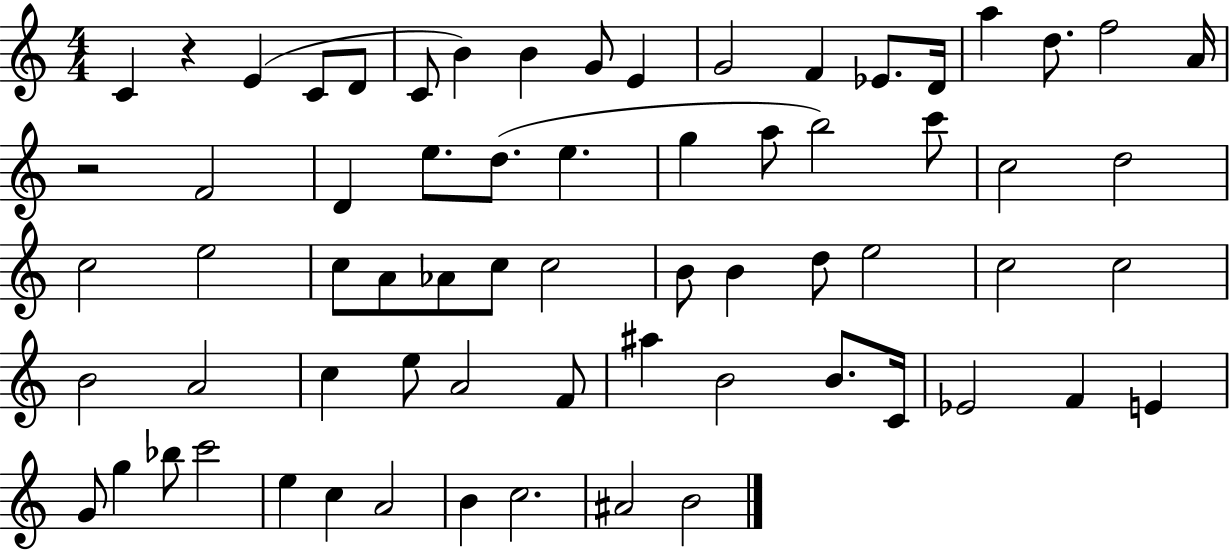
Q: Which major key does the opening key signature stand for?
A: C major